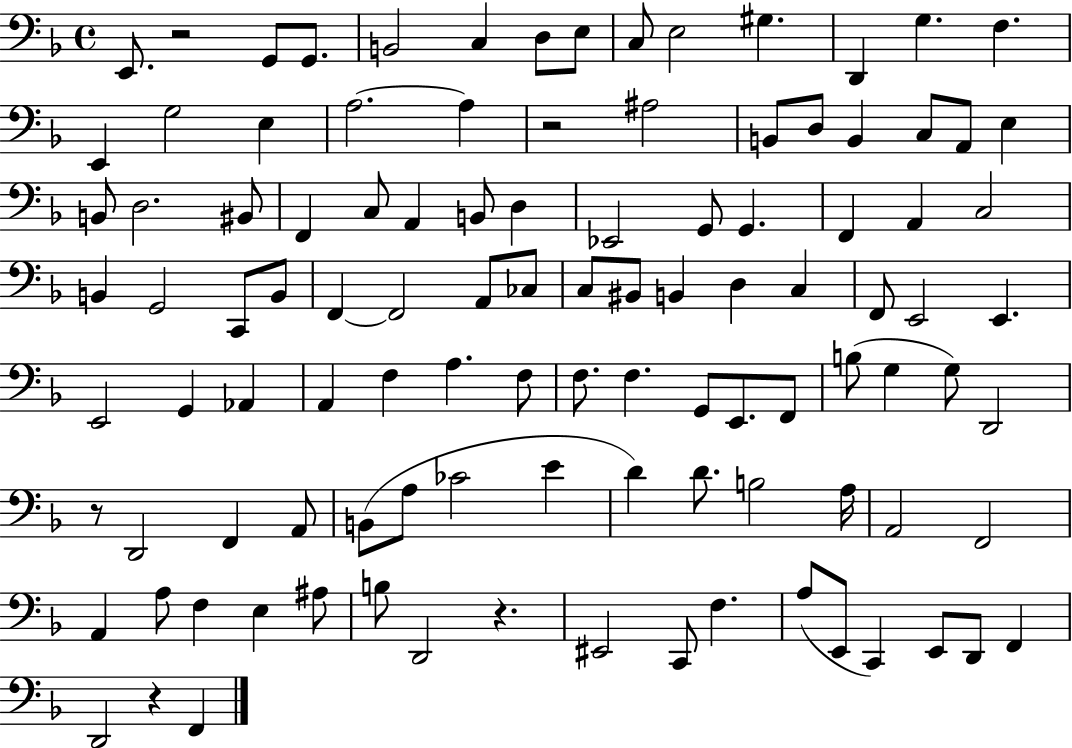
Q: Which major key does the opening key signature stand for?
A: F major